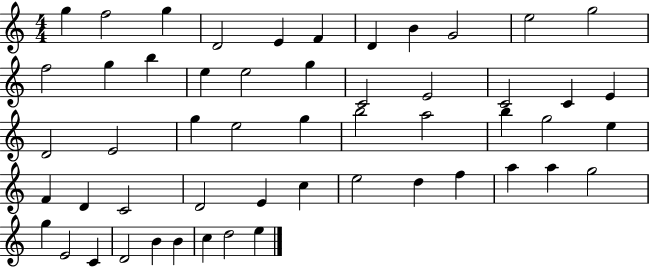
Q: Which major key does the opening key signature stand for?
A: C major